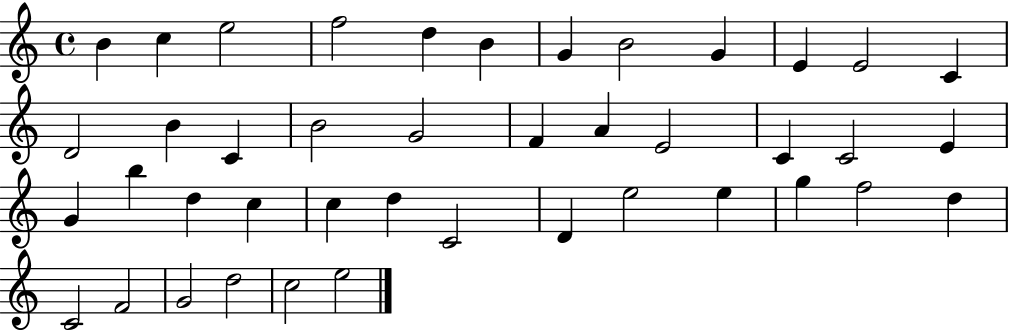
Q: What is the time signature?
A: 4/4